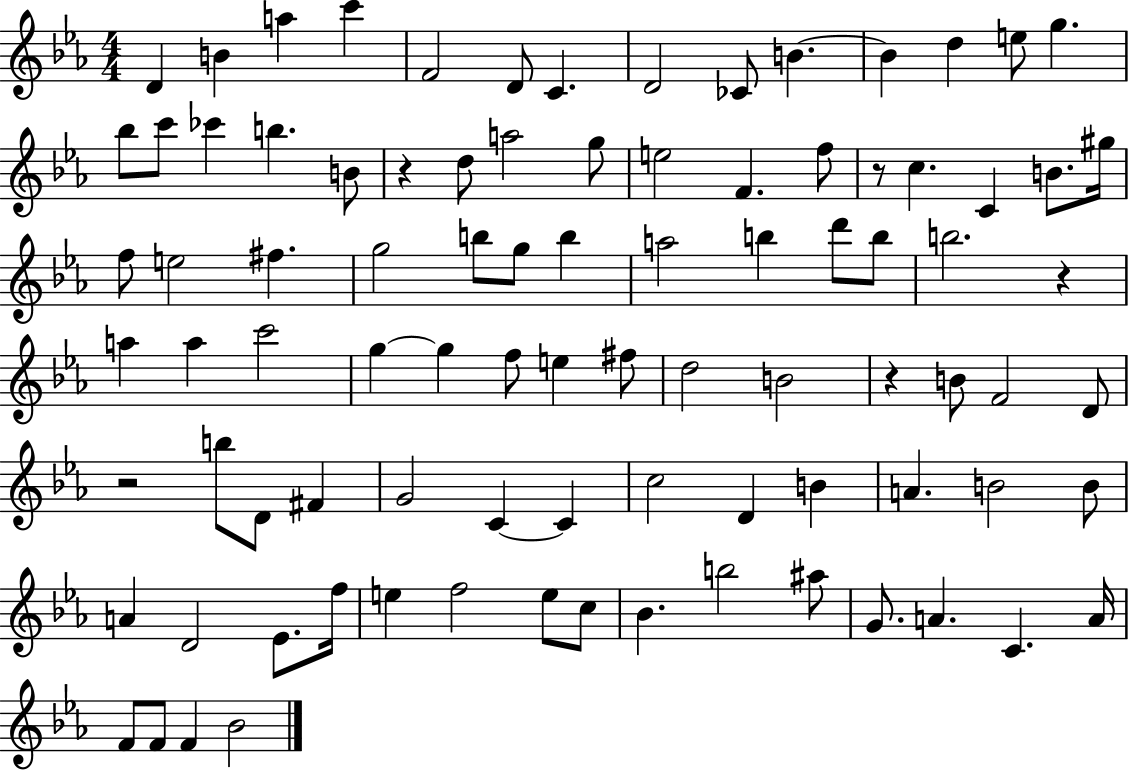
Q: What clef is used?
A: treble